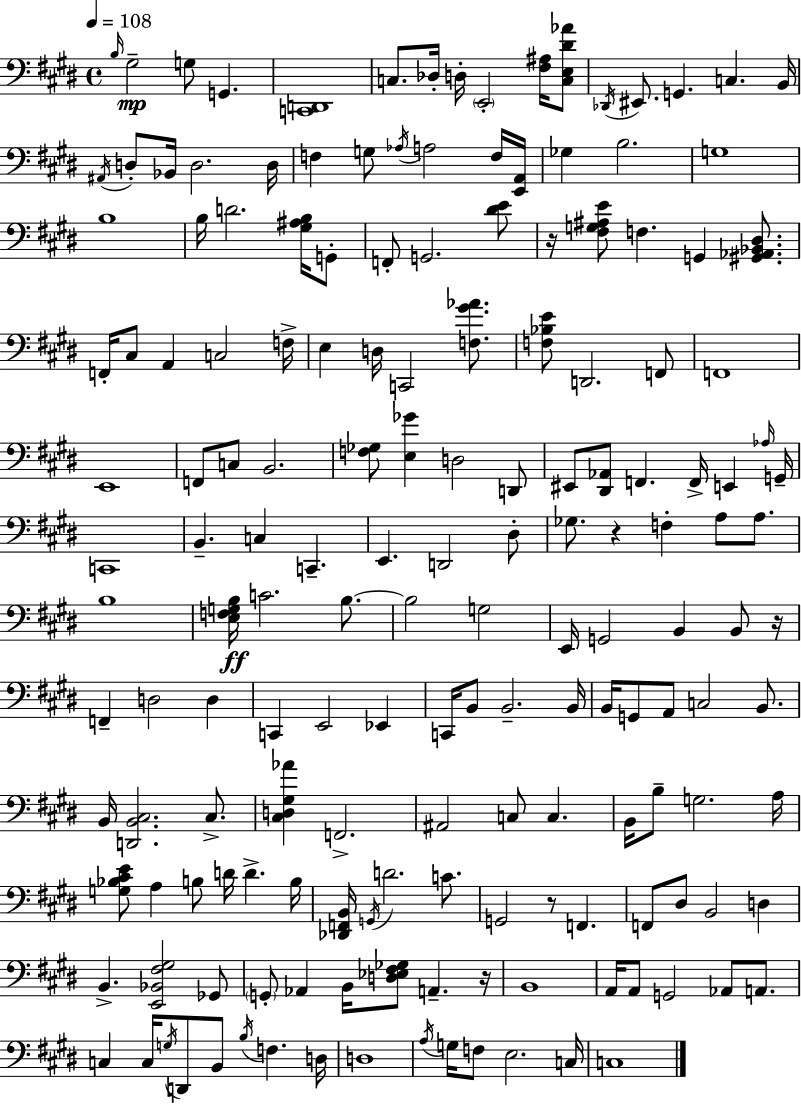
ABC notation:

X:1
T:
M:C
L:1/8
Q:1/4=108
K:E clef=bass
{B,/2} !mp!!tenuto!G,4 =G, =G,,3 | [=C,,=D,,]8 | =C,3/2 ._D,/2 .=D,/2 .E,,4 [F,^A,]/2 [=C,E,^D_A] | {/_D,,/2} ^E,,3/2 =G,,3 =C,3 B,,/2 |
{/^A,,/2} .=D, _B,,/2 =D,6 =D,/2 | =F,2 =G, {/_A,/2} =A,4 =F,/2 [E,,=A,,]/2 | _G,2 B,6 | =G,8 |
B,8 | B,/2 =D6 [G,^A,B,]/2 .=G,, | .=F,, =G,,6 [DE] | z/2 [F,=G,^A,E] =F,3 =G,,2 [^G,,_A,,_B,,D,]3/2 |
.=F,,/2 C, A,,2 =C,4 !accent!=F,/2 | E,2 =D,/2 =C,,4 [=F,G_A]3/2 | [=F,_B,E] =D,,6 =F,, | =F,,8 |
E,,8 | =F,, =C, B,,6 | [=F,_G,] [E,_G]2 =D,4 =D,, | ^E,, [D,,_A,,] =F,,3 !accent!=F,,/2 =E,,2 {_A,/2} !tenuto!=G,,/2 |
=C,,8 | !tenuto!B,,3 =C,2 !tenuto!=C,,3 | E,,3 =D,,4 .^D, | _G,3/2 z2 .=F,2 A, A,3/2 |
B,8 | !ff![E,=F,=G,B,]/2 =C6 B,3/2- | B,4 =G,4 | E,,/2 =G,,4 B,,2 B,, z/2 |
!tenuto!=F,,2 =D,4 =D,2 | =C,,2 E,,4 _E,,2 | =C,,/2 B,, !tenuto!B,,6 B,,/2 | B,,/2 =G,, A,, =C,4 B,,3/2 |
B,,/2 [=D,,B,,C,]6 !accent!C,3/2 | [C,=D,G,_A]2 !accent!=F,,6 | ^A,,4 =C, =C,3 | B,,/2 !tenuto!B, =G,6 A,/2 |
[=G,_B,CE] A,2 =B, =D/2 !accent!=D3 =B,/2 | [_D,,=F,,B,,]/2 {/=G,,/2} =D6 =C3/2 | =G,,4 z =F,,3 | =F,, D, B,,4 =D,2 |
!accent!B,,3 [E,,_B,,F,G,]4 _G,, | .=G,, _A,,2 B,,/2 [=D,_E,F,_G,] !tenuto!=A,,3 z/2 | B,,8 | A,,/2 A,, =G,,4 _A,, =A,,3/2 |
=C,2 =C,/2 {/=G,/2} =D,, B,, {/B,/2} =F,3 =D,/2 | =D,8 | {/A,/2} =G,/2 =F, E,6 =C,/2 | =C,8 |]